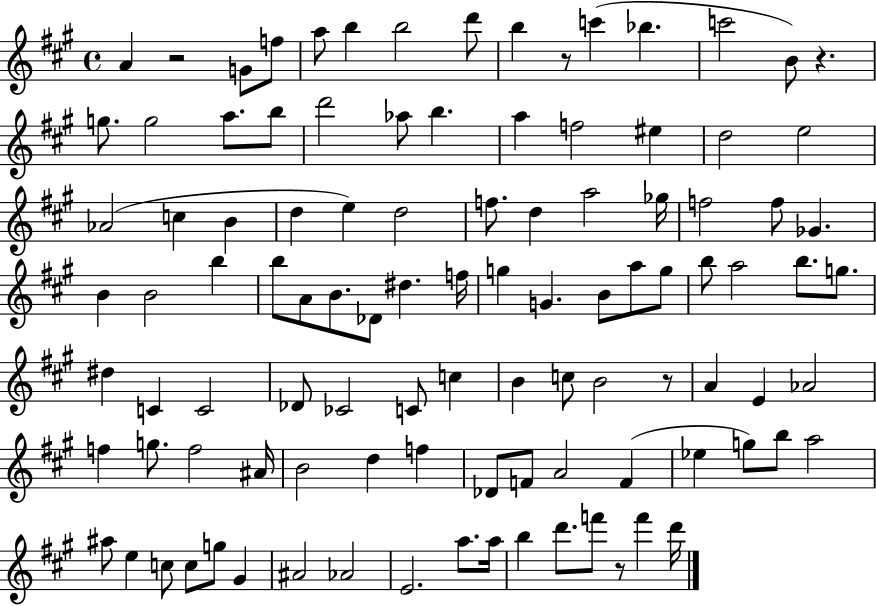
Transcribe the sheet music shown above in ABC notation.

X:1
T:
M:C
L:1/8
K:A
A2 z4 =G =f | a b2 b4 d' | b2 z (=c'2 _b3 | =c'4 B) z3 |
=g3/2 =g4 a3/2 b | d'4 _a b3 | a2 =f4 ^e2 | d4 e4 |
(_A4 =c2 B2 | d2 e2) d4 | =f3/2 d2 a4 _g/2 | =f4 =f _G3 |
B2 B4 b2 | b A B3/2 _D ^d3 =f/2 | =g2 =G3 B a =g | b a4 b3/2 =g3/2 |
^d2 =C2 =C4 | _D _C4 =C =c2 | B2 =c B4 z | A2 E2 _A4 |
=f2 =g3/2 =f4 ^A/2 | B4 d2 =f2 | _D =F A4 (=F2 | _e2 =g) b a4 |
^a e2 =c =c =g ^G2 | ^A4 _A4 | E6 a3/2 a/2 | b2 d'3/2 =f' z =f'2 d'/2 |]